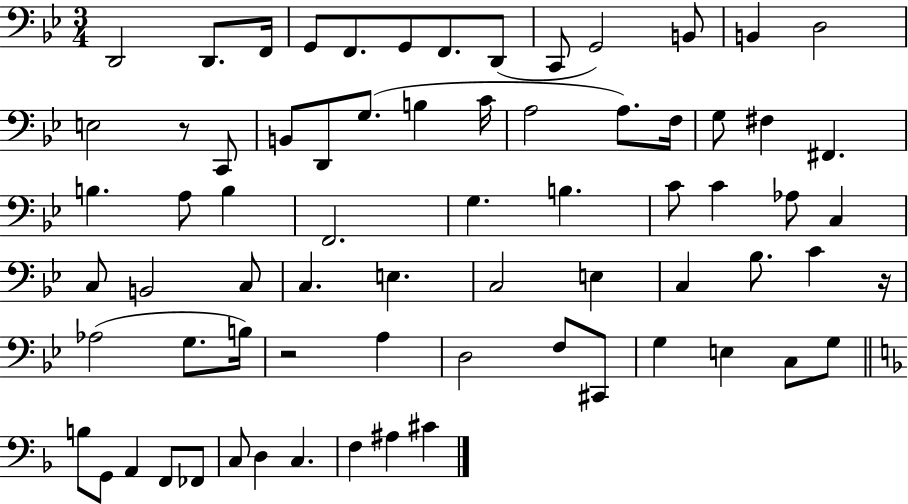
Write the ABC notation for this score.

X:1
T:
M:3/4
L:1/8
K:Bb clef=bass
D,,4 D,,3/2 F,,/2 | G,, F,,3/2 G,, F,,3/2 (D,, | C,, G,,4) =B,, | =B,,2 D,4 |
=E,4 z C,, | =B,, D,, (G,3/2 =B,2 C/2 | A,4 A,3/2) F,/2 | G, ^F,2 ^F,,3 |
=B,3 A, =B,2 | F,,6 | G,3 =B,3 | C C2 _A, C,2 |
C, =B,,4 C, | C,3 =E,3 | C,4 =E,2 | C,2 B,3/2 C2 z/2 |
(_A,4 G,3/2 =B,/2) | z4 A,2 | D,4 F, ^C,, | G,2 =E,2 C, G, ||
K:F clef=bass
=B, G,, A,,2 F,, _F,, | C, D,2 C,3 | F,2 ^A,2 ^C2 |]